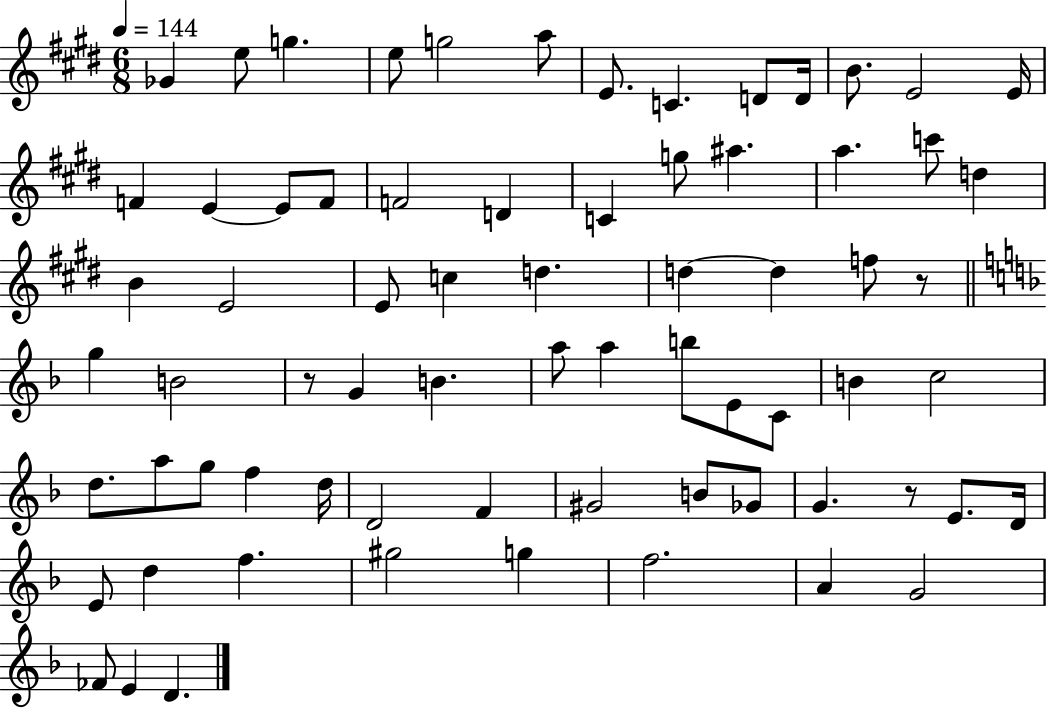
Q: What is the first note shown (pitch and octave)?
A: Gb4